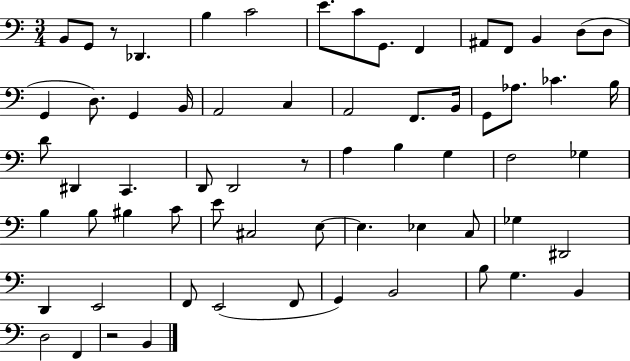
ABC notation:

X:1
T:
M:3/4
L:1/8
K:C clef=bass
B,, G,, z _D,,3 | B,2 C4 | E3/2 C G,,3/2 F,,2 | ^A,, F,, B,,2 (D, D, |
G,,2 D,3/2) G,,2 B,,/2 | A,,4 C,2 | A,,4 F,,3/2 B,,/2 | G,, _A,3/2 _C3 B,/2 |
D ^D,,2 C,,3 | D,, D,,4 z | A,2 B,2 G,2 | F,4 _G,2 |
B,2 B, ^B,2 C | E ^C,4 E,- | E,3 _E,2 C, | _G,2 ^D,,4 |
D,,2 E,,4 | F,, (E,,4 F,, | G,,2) B,,4 | B, G,3 B,,2 |
D,4 F,,2 | z4 B,,2 |]